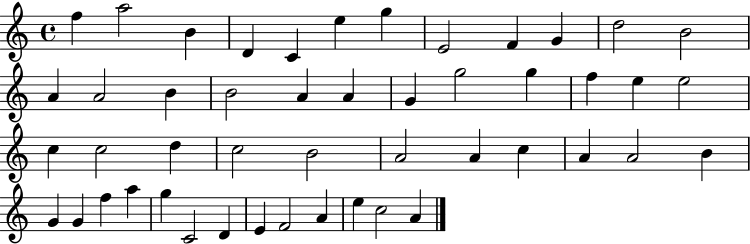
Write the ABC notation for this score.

X:1
T:
M:C
L:1/8
K:C
f2 a4 B2 | D2 C2 e2 g2 | E4 F2 G2 | d4 B4 |
A2 A4 B2 | B4 A2 A2 | G2 g4 g2 | f2 e2 e4 |
c2 c4 d2 | c4 B4 | A4 A2 c2 | A2 A4 B2 |
G2 G2 f2 a2 | g2 C4 D2 | E2 F4 A2 | e2 c4 A2 |]